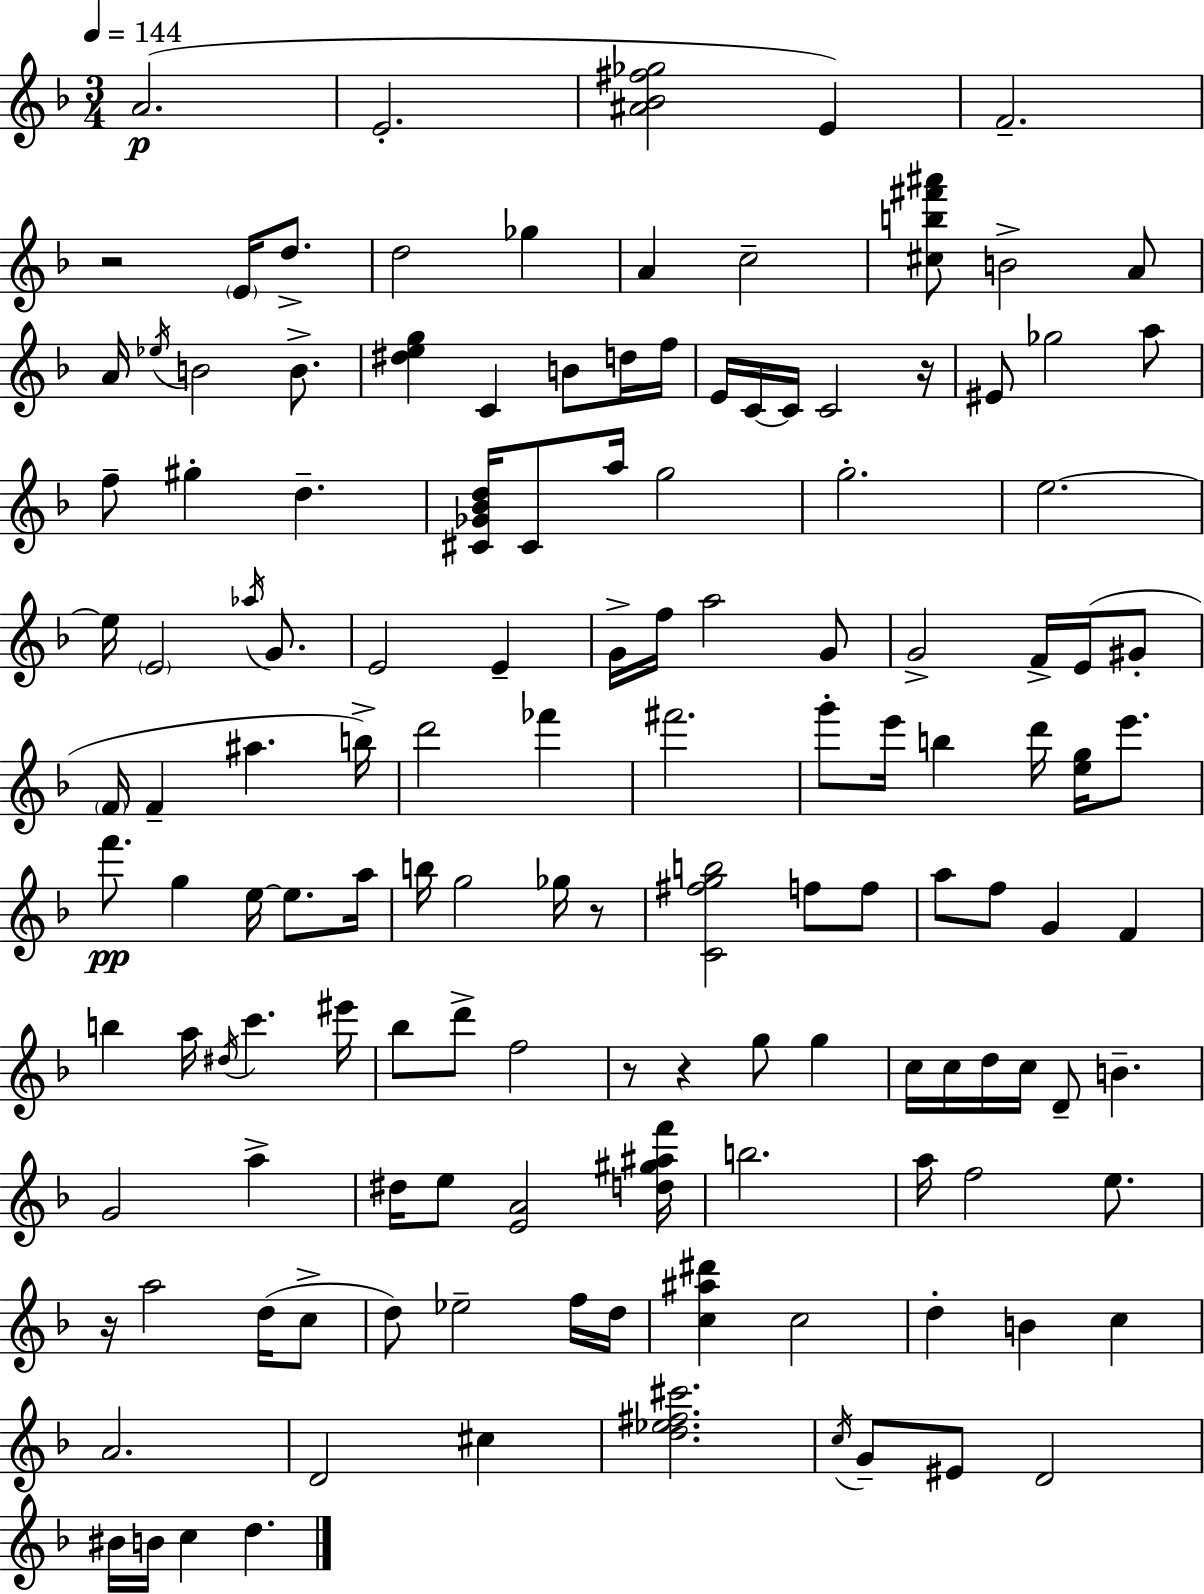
{
  \clef treble
  \numericTimeSignature
  \time 3/4
  \key f \major
  \tempo 4 = 144
  a'2.(\p | e'2.-. | <ais' bes' fis'' ges''>2 e'4) | f'2.-- | \break r2 \parenthesize e'16 d''8.-> | d''2 ges''4 | a'4 c''2-- | <cis'' b'' fis''' ais'''>8 b'2-> a'8 | \break a'16 \acciaccatura { ees''16 } b'2 b'8.-> | <dis'' e'' g''>4 c'4 b'8 d''16 f''16 | e'16 c'16~ c'16 c'2 r16 | eis'8 ges''2 a''8 | \break f''8-- gis''4-. d''4.-- | <cis' ges' bes' d''>16 cis'8 a''16 g''2 | g''2.-. | e''2.~ | \break e''16 \parenthesize e'2 \acciaccatura { aes''16 } g'8. | e'2 e'4-- | g'16-> f''16 a''2 g'8 | g'2-> f'16-> e'16( gis'8-. | \break \parenthesize f'16 f'4-- ais''4. b''16->) | d'''2 fes'''4 | fis'''2. | g'''8-. e'''16 b''4 d'''16 <e'' g''>16 e'''8. | \break f'''8.\pp g''4 e''16~ e''8. a''16 | b''16 g''2 ges''16 r8 | <c' fis'' g'' b''>2 f''8 f''8 | a''8 f''8 g'4 f'4 | \break b''4 a''16 \acciaccatura { dis''16 } c'''4. eis'''16 | bes''8 d'''8-> f''2 | r8 r4 g''8 g''4 | c''16 c''16 d''16 c''16 d'8-- b'4.-- | \break g'2 a''4-> | dis''16 e''8 <e' a'>2 <d'' gis'' ais'' f'''>16 | b''2. | a''16 f''2 e''8. | \break r16 a''2 d''16( c''8-> | d''8) ees''2-- f''16 d''16 | <c'' ais'' dis'''>4 c''2 | d''4-. b'4 c''4 | \break a'2. | d'2 cis''4 | <d'' ees'' fis'' cis'''>2. | \acciaccatura { c''16 } g'8-- eis'8 d'2 | \break bis'16 b'16 c''4 d''4. | \bar "|."
}